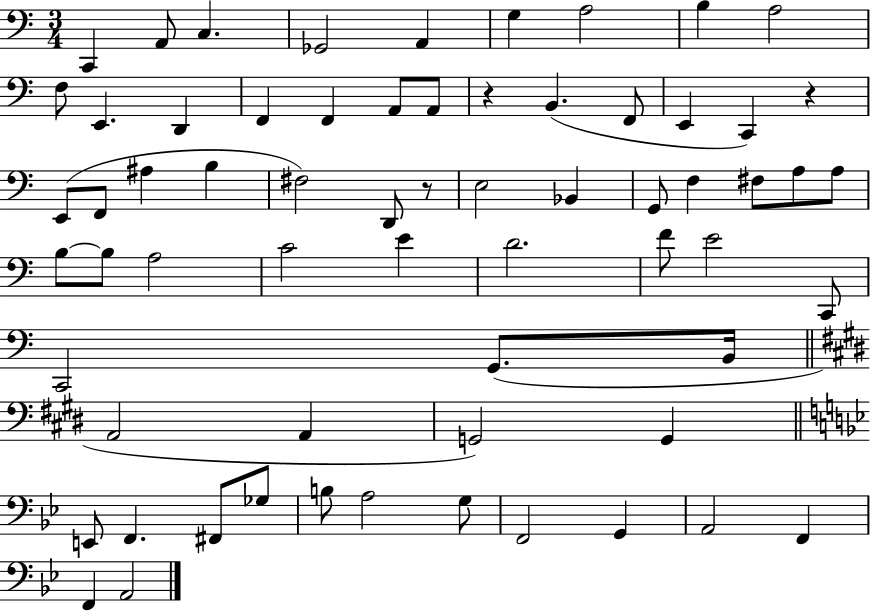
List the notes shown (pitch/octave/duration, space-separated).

C2/q A2/e C3/q. Gb2/h A2/q G3/q A3/h B3/q A3/h F3/e E2/q. D2/q F2/q F2/q A2/e A2/e R/q B2/q. F2/e E2/q C2/q R/q E2/e F2/e A#3/q B3/q F#3/h D2/e R/e E3/h Bb2/q G2/e F3/q F#3/e A3/e A3/e B3/e B3/e A3/h C4/h E4/q D4/h. F4/e E4/h C2/e C2/h G2/e. B2/s A2/h A2/q G2/h G2/q E2/e F2/q. F#2/e Gb3/e B3/e A3/h G3/e F2/h G2/q A2/h F2/q F2/q A2/h